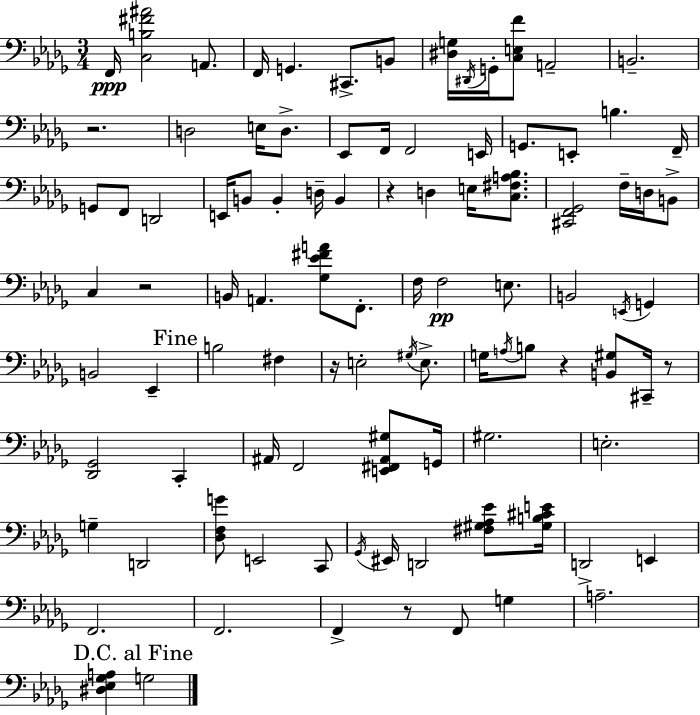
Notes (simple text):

F2/s [C3,B3,F#4,A#4]/h A2/e. F2/s G2/q. C#2/e. B2/e [D#3,G3]/s {D#2/s} G2/s [C3,E3,F4]/e A2/h B2/h. R/h. D3/h E3/s D3/e. Eb2/e F2/s F2/h E2/s G2/e. E2/e B3/q. F2/s G2/e F2/e D2/h E2/s B2/e B2/q D3/s B2/q R/q D3/q E3/s [C3,F#3,A3,Bb3]/e. [C#2,F2,Gb2]/h F3/s D3/s B2/e C3/q R/h B2/s A2/q. [Gb3,Eb4,F#4,A4]/e F2/e. F3/s F3/h E3/e. B2/h {E2/s} G2/q B2/h Eb2/q B3/h F#3/q R/s E3/h {G#3/s} E3/e. G3/s {A3/s} B3/e R/q [B2,G#3]/e C#2/s R/e [Db2,Gb2]/h C2/q A#2/s F2/h [E2,F#2,A#2,G#3]/e G2/s G#3/h. E3/h. G3/q D2/h [Db3,F3,G4]/e E2/h C2/e {Gb2/s} E#2/s D2/h [F#3,G#3,Ab3,Eb4]/e [G#3,B3,C#4,E4]/s D2/h E2/q F2/h. F2/h. F2/q R/e F2/e G3/q A3/h. [D#3,Eb3,Gb3,A3]/q G3/h